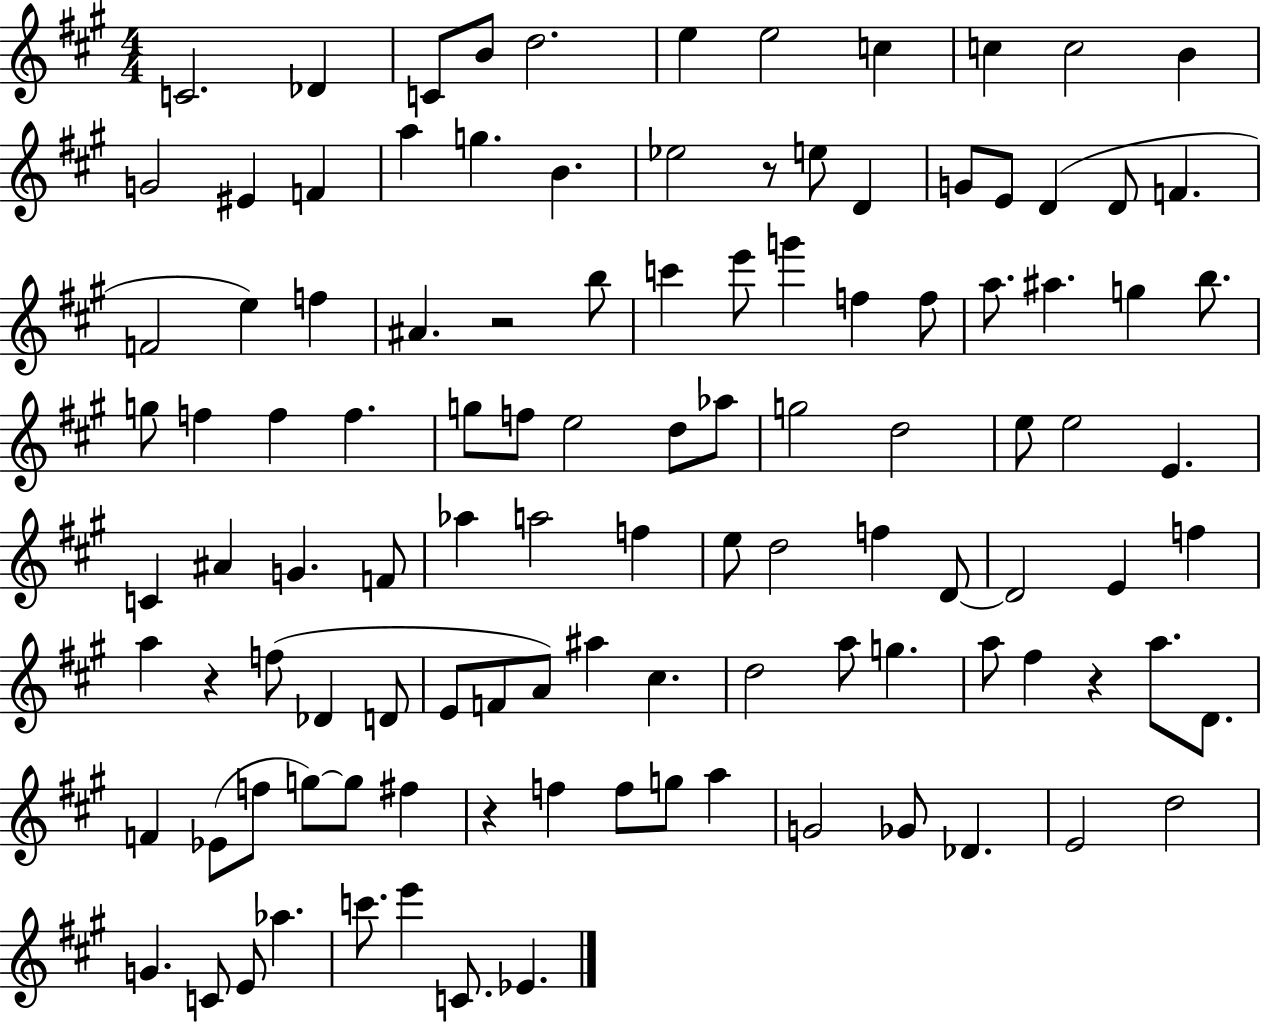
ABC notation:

X:1
T:
M:4/4
L:1/8
K:A
=C6 _D2 | =C B d6 | e2 e4 =c2 | =c2 =c4 B2 |
=G4 ^E2 =F2 | a2 =g3 B3 | _e4 z =e D2 | =G E (D2 D =F3 |
=F4 e2) =f2 | ^A3 z4 b | =c'2 e' =g'2 =f2 =f | a3/2 ^a3 =g2 b3/2 |
=g =f2 =f2 =f3 | =g =f e4 d _a | =g4 d4 | e e4 E3 |
=C2 ^A2 =G3 =F | _a2 =a4 =f2 | e d4 =f2 D- | D4 E2 =f2 |
a2 z2 (=f _D2 =D | E =F A) ^a2 c3 | d4 a =g3 | a f2 z2 a3/2 D3/2 |
=F2 (_E =f =g-) =g ^f2 | z2 =f2 =f =g a2 | =G4 _G _D3 | E4 d4 |
=G3 =C E _a3 | =c'3/2 e'2 =C3/2 _E3 |]